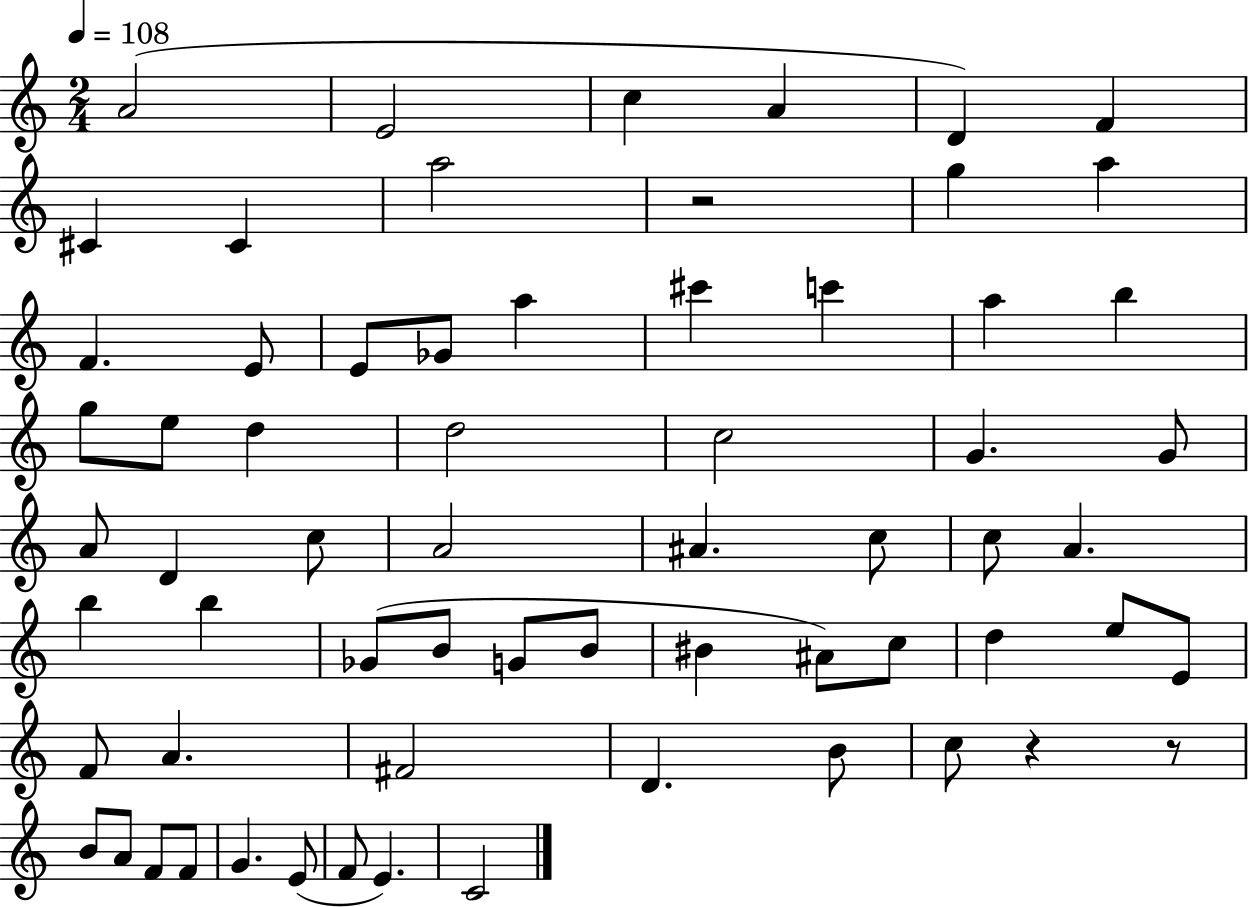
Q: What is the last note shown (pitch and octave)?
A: C4